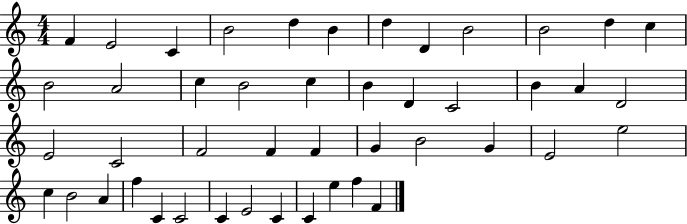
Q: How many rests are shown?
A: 0